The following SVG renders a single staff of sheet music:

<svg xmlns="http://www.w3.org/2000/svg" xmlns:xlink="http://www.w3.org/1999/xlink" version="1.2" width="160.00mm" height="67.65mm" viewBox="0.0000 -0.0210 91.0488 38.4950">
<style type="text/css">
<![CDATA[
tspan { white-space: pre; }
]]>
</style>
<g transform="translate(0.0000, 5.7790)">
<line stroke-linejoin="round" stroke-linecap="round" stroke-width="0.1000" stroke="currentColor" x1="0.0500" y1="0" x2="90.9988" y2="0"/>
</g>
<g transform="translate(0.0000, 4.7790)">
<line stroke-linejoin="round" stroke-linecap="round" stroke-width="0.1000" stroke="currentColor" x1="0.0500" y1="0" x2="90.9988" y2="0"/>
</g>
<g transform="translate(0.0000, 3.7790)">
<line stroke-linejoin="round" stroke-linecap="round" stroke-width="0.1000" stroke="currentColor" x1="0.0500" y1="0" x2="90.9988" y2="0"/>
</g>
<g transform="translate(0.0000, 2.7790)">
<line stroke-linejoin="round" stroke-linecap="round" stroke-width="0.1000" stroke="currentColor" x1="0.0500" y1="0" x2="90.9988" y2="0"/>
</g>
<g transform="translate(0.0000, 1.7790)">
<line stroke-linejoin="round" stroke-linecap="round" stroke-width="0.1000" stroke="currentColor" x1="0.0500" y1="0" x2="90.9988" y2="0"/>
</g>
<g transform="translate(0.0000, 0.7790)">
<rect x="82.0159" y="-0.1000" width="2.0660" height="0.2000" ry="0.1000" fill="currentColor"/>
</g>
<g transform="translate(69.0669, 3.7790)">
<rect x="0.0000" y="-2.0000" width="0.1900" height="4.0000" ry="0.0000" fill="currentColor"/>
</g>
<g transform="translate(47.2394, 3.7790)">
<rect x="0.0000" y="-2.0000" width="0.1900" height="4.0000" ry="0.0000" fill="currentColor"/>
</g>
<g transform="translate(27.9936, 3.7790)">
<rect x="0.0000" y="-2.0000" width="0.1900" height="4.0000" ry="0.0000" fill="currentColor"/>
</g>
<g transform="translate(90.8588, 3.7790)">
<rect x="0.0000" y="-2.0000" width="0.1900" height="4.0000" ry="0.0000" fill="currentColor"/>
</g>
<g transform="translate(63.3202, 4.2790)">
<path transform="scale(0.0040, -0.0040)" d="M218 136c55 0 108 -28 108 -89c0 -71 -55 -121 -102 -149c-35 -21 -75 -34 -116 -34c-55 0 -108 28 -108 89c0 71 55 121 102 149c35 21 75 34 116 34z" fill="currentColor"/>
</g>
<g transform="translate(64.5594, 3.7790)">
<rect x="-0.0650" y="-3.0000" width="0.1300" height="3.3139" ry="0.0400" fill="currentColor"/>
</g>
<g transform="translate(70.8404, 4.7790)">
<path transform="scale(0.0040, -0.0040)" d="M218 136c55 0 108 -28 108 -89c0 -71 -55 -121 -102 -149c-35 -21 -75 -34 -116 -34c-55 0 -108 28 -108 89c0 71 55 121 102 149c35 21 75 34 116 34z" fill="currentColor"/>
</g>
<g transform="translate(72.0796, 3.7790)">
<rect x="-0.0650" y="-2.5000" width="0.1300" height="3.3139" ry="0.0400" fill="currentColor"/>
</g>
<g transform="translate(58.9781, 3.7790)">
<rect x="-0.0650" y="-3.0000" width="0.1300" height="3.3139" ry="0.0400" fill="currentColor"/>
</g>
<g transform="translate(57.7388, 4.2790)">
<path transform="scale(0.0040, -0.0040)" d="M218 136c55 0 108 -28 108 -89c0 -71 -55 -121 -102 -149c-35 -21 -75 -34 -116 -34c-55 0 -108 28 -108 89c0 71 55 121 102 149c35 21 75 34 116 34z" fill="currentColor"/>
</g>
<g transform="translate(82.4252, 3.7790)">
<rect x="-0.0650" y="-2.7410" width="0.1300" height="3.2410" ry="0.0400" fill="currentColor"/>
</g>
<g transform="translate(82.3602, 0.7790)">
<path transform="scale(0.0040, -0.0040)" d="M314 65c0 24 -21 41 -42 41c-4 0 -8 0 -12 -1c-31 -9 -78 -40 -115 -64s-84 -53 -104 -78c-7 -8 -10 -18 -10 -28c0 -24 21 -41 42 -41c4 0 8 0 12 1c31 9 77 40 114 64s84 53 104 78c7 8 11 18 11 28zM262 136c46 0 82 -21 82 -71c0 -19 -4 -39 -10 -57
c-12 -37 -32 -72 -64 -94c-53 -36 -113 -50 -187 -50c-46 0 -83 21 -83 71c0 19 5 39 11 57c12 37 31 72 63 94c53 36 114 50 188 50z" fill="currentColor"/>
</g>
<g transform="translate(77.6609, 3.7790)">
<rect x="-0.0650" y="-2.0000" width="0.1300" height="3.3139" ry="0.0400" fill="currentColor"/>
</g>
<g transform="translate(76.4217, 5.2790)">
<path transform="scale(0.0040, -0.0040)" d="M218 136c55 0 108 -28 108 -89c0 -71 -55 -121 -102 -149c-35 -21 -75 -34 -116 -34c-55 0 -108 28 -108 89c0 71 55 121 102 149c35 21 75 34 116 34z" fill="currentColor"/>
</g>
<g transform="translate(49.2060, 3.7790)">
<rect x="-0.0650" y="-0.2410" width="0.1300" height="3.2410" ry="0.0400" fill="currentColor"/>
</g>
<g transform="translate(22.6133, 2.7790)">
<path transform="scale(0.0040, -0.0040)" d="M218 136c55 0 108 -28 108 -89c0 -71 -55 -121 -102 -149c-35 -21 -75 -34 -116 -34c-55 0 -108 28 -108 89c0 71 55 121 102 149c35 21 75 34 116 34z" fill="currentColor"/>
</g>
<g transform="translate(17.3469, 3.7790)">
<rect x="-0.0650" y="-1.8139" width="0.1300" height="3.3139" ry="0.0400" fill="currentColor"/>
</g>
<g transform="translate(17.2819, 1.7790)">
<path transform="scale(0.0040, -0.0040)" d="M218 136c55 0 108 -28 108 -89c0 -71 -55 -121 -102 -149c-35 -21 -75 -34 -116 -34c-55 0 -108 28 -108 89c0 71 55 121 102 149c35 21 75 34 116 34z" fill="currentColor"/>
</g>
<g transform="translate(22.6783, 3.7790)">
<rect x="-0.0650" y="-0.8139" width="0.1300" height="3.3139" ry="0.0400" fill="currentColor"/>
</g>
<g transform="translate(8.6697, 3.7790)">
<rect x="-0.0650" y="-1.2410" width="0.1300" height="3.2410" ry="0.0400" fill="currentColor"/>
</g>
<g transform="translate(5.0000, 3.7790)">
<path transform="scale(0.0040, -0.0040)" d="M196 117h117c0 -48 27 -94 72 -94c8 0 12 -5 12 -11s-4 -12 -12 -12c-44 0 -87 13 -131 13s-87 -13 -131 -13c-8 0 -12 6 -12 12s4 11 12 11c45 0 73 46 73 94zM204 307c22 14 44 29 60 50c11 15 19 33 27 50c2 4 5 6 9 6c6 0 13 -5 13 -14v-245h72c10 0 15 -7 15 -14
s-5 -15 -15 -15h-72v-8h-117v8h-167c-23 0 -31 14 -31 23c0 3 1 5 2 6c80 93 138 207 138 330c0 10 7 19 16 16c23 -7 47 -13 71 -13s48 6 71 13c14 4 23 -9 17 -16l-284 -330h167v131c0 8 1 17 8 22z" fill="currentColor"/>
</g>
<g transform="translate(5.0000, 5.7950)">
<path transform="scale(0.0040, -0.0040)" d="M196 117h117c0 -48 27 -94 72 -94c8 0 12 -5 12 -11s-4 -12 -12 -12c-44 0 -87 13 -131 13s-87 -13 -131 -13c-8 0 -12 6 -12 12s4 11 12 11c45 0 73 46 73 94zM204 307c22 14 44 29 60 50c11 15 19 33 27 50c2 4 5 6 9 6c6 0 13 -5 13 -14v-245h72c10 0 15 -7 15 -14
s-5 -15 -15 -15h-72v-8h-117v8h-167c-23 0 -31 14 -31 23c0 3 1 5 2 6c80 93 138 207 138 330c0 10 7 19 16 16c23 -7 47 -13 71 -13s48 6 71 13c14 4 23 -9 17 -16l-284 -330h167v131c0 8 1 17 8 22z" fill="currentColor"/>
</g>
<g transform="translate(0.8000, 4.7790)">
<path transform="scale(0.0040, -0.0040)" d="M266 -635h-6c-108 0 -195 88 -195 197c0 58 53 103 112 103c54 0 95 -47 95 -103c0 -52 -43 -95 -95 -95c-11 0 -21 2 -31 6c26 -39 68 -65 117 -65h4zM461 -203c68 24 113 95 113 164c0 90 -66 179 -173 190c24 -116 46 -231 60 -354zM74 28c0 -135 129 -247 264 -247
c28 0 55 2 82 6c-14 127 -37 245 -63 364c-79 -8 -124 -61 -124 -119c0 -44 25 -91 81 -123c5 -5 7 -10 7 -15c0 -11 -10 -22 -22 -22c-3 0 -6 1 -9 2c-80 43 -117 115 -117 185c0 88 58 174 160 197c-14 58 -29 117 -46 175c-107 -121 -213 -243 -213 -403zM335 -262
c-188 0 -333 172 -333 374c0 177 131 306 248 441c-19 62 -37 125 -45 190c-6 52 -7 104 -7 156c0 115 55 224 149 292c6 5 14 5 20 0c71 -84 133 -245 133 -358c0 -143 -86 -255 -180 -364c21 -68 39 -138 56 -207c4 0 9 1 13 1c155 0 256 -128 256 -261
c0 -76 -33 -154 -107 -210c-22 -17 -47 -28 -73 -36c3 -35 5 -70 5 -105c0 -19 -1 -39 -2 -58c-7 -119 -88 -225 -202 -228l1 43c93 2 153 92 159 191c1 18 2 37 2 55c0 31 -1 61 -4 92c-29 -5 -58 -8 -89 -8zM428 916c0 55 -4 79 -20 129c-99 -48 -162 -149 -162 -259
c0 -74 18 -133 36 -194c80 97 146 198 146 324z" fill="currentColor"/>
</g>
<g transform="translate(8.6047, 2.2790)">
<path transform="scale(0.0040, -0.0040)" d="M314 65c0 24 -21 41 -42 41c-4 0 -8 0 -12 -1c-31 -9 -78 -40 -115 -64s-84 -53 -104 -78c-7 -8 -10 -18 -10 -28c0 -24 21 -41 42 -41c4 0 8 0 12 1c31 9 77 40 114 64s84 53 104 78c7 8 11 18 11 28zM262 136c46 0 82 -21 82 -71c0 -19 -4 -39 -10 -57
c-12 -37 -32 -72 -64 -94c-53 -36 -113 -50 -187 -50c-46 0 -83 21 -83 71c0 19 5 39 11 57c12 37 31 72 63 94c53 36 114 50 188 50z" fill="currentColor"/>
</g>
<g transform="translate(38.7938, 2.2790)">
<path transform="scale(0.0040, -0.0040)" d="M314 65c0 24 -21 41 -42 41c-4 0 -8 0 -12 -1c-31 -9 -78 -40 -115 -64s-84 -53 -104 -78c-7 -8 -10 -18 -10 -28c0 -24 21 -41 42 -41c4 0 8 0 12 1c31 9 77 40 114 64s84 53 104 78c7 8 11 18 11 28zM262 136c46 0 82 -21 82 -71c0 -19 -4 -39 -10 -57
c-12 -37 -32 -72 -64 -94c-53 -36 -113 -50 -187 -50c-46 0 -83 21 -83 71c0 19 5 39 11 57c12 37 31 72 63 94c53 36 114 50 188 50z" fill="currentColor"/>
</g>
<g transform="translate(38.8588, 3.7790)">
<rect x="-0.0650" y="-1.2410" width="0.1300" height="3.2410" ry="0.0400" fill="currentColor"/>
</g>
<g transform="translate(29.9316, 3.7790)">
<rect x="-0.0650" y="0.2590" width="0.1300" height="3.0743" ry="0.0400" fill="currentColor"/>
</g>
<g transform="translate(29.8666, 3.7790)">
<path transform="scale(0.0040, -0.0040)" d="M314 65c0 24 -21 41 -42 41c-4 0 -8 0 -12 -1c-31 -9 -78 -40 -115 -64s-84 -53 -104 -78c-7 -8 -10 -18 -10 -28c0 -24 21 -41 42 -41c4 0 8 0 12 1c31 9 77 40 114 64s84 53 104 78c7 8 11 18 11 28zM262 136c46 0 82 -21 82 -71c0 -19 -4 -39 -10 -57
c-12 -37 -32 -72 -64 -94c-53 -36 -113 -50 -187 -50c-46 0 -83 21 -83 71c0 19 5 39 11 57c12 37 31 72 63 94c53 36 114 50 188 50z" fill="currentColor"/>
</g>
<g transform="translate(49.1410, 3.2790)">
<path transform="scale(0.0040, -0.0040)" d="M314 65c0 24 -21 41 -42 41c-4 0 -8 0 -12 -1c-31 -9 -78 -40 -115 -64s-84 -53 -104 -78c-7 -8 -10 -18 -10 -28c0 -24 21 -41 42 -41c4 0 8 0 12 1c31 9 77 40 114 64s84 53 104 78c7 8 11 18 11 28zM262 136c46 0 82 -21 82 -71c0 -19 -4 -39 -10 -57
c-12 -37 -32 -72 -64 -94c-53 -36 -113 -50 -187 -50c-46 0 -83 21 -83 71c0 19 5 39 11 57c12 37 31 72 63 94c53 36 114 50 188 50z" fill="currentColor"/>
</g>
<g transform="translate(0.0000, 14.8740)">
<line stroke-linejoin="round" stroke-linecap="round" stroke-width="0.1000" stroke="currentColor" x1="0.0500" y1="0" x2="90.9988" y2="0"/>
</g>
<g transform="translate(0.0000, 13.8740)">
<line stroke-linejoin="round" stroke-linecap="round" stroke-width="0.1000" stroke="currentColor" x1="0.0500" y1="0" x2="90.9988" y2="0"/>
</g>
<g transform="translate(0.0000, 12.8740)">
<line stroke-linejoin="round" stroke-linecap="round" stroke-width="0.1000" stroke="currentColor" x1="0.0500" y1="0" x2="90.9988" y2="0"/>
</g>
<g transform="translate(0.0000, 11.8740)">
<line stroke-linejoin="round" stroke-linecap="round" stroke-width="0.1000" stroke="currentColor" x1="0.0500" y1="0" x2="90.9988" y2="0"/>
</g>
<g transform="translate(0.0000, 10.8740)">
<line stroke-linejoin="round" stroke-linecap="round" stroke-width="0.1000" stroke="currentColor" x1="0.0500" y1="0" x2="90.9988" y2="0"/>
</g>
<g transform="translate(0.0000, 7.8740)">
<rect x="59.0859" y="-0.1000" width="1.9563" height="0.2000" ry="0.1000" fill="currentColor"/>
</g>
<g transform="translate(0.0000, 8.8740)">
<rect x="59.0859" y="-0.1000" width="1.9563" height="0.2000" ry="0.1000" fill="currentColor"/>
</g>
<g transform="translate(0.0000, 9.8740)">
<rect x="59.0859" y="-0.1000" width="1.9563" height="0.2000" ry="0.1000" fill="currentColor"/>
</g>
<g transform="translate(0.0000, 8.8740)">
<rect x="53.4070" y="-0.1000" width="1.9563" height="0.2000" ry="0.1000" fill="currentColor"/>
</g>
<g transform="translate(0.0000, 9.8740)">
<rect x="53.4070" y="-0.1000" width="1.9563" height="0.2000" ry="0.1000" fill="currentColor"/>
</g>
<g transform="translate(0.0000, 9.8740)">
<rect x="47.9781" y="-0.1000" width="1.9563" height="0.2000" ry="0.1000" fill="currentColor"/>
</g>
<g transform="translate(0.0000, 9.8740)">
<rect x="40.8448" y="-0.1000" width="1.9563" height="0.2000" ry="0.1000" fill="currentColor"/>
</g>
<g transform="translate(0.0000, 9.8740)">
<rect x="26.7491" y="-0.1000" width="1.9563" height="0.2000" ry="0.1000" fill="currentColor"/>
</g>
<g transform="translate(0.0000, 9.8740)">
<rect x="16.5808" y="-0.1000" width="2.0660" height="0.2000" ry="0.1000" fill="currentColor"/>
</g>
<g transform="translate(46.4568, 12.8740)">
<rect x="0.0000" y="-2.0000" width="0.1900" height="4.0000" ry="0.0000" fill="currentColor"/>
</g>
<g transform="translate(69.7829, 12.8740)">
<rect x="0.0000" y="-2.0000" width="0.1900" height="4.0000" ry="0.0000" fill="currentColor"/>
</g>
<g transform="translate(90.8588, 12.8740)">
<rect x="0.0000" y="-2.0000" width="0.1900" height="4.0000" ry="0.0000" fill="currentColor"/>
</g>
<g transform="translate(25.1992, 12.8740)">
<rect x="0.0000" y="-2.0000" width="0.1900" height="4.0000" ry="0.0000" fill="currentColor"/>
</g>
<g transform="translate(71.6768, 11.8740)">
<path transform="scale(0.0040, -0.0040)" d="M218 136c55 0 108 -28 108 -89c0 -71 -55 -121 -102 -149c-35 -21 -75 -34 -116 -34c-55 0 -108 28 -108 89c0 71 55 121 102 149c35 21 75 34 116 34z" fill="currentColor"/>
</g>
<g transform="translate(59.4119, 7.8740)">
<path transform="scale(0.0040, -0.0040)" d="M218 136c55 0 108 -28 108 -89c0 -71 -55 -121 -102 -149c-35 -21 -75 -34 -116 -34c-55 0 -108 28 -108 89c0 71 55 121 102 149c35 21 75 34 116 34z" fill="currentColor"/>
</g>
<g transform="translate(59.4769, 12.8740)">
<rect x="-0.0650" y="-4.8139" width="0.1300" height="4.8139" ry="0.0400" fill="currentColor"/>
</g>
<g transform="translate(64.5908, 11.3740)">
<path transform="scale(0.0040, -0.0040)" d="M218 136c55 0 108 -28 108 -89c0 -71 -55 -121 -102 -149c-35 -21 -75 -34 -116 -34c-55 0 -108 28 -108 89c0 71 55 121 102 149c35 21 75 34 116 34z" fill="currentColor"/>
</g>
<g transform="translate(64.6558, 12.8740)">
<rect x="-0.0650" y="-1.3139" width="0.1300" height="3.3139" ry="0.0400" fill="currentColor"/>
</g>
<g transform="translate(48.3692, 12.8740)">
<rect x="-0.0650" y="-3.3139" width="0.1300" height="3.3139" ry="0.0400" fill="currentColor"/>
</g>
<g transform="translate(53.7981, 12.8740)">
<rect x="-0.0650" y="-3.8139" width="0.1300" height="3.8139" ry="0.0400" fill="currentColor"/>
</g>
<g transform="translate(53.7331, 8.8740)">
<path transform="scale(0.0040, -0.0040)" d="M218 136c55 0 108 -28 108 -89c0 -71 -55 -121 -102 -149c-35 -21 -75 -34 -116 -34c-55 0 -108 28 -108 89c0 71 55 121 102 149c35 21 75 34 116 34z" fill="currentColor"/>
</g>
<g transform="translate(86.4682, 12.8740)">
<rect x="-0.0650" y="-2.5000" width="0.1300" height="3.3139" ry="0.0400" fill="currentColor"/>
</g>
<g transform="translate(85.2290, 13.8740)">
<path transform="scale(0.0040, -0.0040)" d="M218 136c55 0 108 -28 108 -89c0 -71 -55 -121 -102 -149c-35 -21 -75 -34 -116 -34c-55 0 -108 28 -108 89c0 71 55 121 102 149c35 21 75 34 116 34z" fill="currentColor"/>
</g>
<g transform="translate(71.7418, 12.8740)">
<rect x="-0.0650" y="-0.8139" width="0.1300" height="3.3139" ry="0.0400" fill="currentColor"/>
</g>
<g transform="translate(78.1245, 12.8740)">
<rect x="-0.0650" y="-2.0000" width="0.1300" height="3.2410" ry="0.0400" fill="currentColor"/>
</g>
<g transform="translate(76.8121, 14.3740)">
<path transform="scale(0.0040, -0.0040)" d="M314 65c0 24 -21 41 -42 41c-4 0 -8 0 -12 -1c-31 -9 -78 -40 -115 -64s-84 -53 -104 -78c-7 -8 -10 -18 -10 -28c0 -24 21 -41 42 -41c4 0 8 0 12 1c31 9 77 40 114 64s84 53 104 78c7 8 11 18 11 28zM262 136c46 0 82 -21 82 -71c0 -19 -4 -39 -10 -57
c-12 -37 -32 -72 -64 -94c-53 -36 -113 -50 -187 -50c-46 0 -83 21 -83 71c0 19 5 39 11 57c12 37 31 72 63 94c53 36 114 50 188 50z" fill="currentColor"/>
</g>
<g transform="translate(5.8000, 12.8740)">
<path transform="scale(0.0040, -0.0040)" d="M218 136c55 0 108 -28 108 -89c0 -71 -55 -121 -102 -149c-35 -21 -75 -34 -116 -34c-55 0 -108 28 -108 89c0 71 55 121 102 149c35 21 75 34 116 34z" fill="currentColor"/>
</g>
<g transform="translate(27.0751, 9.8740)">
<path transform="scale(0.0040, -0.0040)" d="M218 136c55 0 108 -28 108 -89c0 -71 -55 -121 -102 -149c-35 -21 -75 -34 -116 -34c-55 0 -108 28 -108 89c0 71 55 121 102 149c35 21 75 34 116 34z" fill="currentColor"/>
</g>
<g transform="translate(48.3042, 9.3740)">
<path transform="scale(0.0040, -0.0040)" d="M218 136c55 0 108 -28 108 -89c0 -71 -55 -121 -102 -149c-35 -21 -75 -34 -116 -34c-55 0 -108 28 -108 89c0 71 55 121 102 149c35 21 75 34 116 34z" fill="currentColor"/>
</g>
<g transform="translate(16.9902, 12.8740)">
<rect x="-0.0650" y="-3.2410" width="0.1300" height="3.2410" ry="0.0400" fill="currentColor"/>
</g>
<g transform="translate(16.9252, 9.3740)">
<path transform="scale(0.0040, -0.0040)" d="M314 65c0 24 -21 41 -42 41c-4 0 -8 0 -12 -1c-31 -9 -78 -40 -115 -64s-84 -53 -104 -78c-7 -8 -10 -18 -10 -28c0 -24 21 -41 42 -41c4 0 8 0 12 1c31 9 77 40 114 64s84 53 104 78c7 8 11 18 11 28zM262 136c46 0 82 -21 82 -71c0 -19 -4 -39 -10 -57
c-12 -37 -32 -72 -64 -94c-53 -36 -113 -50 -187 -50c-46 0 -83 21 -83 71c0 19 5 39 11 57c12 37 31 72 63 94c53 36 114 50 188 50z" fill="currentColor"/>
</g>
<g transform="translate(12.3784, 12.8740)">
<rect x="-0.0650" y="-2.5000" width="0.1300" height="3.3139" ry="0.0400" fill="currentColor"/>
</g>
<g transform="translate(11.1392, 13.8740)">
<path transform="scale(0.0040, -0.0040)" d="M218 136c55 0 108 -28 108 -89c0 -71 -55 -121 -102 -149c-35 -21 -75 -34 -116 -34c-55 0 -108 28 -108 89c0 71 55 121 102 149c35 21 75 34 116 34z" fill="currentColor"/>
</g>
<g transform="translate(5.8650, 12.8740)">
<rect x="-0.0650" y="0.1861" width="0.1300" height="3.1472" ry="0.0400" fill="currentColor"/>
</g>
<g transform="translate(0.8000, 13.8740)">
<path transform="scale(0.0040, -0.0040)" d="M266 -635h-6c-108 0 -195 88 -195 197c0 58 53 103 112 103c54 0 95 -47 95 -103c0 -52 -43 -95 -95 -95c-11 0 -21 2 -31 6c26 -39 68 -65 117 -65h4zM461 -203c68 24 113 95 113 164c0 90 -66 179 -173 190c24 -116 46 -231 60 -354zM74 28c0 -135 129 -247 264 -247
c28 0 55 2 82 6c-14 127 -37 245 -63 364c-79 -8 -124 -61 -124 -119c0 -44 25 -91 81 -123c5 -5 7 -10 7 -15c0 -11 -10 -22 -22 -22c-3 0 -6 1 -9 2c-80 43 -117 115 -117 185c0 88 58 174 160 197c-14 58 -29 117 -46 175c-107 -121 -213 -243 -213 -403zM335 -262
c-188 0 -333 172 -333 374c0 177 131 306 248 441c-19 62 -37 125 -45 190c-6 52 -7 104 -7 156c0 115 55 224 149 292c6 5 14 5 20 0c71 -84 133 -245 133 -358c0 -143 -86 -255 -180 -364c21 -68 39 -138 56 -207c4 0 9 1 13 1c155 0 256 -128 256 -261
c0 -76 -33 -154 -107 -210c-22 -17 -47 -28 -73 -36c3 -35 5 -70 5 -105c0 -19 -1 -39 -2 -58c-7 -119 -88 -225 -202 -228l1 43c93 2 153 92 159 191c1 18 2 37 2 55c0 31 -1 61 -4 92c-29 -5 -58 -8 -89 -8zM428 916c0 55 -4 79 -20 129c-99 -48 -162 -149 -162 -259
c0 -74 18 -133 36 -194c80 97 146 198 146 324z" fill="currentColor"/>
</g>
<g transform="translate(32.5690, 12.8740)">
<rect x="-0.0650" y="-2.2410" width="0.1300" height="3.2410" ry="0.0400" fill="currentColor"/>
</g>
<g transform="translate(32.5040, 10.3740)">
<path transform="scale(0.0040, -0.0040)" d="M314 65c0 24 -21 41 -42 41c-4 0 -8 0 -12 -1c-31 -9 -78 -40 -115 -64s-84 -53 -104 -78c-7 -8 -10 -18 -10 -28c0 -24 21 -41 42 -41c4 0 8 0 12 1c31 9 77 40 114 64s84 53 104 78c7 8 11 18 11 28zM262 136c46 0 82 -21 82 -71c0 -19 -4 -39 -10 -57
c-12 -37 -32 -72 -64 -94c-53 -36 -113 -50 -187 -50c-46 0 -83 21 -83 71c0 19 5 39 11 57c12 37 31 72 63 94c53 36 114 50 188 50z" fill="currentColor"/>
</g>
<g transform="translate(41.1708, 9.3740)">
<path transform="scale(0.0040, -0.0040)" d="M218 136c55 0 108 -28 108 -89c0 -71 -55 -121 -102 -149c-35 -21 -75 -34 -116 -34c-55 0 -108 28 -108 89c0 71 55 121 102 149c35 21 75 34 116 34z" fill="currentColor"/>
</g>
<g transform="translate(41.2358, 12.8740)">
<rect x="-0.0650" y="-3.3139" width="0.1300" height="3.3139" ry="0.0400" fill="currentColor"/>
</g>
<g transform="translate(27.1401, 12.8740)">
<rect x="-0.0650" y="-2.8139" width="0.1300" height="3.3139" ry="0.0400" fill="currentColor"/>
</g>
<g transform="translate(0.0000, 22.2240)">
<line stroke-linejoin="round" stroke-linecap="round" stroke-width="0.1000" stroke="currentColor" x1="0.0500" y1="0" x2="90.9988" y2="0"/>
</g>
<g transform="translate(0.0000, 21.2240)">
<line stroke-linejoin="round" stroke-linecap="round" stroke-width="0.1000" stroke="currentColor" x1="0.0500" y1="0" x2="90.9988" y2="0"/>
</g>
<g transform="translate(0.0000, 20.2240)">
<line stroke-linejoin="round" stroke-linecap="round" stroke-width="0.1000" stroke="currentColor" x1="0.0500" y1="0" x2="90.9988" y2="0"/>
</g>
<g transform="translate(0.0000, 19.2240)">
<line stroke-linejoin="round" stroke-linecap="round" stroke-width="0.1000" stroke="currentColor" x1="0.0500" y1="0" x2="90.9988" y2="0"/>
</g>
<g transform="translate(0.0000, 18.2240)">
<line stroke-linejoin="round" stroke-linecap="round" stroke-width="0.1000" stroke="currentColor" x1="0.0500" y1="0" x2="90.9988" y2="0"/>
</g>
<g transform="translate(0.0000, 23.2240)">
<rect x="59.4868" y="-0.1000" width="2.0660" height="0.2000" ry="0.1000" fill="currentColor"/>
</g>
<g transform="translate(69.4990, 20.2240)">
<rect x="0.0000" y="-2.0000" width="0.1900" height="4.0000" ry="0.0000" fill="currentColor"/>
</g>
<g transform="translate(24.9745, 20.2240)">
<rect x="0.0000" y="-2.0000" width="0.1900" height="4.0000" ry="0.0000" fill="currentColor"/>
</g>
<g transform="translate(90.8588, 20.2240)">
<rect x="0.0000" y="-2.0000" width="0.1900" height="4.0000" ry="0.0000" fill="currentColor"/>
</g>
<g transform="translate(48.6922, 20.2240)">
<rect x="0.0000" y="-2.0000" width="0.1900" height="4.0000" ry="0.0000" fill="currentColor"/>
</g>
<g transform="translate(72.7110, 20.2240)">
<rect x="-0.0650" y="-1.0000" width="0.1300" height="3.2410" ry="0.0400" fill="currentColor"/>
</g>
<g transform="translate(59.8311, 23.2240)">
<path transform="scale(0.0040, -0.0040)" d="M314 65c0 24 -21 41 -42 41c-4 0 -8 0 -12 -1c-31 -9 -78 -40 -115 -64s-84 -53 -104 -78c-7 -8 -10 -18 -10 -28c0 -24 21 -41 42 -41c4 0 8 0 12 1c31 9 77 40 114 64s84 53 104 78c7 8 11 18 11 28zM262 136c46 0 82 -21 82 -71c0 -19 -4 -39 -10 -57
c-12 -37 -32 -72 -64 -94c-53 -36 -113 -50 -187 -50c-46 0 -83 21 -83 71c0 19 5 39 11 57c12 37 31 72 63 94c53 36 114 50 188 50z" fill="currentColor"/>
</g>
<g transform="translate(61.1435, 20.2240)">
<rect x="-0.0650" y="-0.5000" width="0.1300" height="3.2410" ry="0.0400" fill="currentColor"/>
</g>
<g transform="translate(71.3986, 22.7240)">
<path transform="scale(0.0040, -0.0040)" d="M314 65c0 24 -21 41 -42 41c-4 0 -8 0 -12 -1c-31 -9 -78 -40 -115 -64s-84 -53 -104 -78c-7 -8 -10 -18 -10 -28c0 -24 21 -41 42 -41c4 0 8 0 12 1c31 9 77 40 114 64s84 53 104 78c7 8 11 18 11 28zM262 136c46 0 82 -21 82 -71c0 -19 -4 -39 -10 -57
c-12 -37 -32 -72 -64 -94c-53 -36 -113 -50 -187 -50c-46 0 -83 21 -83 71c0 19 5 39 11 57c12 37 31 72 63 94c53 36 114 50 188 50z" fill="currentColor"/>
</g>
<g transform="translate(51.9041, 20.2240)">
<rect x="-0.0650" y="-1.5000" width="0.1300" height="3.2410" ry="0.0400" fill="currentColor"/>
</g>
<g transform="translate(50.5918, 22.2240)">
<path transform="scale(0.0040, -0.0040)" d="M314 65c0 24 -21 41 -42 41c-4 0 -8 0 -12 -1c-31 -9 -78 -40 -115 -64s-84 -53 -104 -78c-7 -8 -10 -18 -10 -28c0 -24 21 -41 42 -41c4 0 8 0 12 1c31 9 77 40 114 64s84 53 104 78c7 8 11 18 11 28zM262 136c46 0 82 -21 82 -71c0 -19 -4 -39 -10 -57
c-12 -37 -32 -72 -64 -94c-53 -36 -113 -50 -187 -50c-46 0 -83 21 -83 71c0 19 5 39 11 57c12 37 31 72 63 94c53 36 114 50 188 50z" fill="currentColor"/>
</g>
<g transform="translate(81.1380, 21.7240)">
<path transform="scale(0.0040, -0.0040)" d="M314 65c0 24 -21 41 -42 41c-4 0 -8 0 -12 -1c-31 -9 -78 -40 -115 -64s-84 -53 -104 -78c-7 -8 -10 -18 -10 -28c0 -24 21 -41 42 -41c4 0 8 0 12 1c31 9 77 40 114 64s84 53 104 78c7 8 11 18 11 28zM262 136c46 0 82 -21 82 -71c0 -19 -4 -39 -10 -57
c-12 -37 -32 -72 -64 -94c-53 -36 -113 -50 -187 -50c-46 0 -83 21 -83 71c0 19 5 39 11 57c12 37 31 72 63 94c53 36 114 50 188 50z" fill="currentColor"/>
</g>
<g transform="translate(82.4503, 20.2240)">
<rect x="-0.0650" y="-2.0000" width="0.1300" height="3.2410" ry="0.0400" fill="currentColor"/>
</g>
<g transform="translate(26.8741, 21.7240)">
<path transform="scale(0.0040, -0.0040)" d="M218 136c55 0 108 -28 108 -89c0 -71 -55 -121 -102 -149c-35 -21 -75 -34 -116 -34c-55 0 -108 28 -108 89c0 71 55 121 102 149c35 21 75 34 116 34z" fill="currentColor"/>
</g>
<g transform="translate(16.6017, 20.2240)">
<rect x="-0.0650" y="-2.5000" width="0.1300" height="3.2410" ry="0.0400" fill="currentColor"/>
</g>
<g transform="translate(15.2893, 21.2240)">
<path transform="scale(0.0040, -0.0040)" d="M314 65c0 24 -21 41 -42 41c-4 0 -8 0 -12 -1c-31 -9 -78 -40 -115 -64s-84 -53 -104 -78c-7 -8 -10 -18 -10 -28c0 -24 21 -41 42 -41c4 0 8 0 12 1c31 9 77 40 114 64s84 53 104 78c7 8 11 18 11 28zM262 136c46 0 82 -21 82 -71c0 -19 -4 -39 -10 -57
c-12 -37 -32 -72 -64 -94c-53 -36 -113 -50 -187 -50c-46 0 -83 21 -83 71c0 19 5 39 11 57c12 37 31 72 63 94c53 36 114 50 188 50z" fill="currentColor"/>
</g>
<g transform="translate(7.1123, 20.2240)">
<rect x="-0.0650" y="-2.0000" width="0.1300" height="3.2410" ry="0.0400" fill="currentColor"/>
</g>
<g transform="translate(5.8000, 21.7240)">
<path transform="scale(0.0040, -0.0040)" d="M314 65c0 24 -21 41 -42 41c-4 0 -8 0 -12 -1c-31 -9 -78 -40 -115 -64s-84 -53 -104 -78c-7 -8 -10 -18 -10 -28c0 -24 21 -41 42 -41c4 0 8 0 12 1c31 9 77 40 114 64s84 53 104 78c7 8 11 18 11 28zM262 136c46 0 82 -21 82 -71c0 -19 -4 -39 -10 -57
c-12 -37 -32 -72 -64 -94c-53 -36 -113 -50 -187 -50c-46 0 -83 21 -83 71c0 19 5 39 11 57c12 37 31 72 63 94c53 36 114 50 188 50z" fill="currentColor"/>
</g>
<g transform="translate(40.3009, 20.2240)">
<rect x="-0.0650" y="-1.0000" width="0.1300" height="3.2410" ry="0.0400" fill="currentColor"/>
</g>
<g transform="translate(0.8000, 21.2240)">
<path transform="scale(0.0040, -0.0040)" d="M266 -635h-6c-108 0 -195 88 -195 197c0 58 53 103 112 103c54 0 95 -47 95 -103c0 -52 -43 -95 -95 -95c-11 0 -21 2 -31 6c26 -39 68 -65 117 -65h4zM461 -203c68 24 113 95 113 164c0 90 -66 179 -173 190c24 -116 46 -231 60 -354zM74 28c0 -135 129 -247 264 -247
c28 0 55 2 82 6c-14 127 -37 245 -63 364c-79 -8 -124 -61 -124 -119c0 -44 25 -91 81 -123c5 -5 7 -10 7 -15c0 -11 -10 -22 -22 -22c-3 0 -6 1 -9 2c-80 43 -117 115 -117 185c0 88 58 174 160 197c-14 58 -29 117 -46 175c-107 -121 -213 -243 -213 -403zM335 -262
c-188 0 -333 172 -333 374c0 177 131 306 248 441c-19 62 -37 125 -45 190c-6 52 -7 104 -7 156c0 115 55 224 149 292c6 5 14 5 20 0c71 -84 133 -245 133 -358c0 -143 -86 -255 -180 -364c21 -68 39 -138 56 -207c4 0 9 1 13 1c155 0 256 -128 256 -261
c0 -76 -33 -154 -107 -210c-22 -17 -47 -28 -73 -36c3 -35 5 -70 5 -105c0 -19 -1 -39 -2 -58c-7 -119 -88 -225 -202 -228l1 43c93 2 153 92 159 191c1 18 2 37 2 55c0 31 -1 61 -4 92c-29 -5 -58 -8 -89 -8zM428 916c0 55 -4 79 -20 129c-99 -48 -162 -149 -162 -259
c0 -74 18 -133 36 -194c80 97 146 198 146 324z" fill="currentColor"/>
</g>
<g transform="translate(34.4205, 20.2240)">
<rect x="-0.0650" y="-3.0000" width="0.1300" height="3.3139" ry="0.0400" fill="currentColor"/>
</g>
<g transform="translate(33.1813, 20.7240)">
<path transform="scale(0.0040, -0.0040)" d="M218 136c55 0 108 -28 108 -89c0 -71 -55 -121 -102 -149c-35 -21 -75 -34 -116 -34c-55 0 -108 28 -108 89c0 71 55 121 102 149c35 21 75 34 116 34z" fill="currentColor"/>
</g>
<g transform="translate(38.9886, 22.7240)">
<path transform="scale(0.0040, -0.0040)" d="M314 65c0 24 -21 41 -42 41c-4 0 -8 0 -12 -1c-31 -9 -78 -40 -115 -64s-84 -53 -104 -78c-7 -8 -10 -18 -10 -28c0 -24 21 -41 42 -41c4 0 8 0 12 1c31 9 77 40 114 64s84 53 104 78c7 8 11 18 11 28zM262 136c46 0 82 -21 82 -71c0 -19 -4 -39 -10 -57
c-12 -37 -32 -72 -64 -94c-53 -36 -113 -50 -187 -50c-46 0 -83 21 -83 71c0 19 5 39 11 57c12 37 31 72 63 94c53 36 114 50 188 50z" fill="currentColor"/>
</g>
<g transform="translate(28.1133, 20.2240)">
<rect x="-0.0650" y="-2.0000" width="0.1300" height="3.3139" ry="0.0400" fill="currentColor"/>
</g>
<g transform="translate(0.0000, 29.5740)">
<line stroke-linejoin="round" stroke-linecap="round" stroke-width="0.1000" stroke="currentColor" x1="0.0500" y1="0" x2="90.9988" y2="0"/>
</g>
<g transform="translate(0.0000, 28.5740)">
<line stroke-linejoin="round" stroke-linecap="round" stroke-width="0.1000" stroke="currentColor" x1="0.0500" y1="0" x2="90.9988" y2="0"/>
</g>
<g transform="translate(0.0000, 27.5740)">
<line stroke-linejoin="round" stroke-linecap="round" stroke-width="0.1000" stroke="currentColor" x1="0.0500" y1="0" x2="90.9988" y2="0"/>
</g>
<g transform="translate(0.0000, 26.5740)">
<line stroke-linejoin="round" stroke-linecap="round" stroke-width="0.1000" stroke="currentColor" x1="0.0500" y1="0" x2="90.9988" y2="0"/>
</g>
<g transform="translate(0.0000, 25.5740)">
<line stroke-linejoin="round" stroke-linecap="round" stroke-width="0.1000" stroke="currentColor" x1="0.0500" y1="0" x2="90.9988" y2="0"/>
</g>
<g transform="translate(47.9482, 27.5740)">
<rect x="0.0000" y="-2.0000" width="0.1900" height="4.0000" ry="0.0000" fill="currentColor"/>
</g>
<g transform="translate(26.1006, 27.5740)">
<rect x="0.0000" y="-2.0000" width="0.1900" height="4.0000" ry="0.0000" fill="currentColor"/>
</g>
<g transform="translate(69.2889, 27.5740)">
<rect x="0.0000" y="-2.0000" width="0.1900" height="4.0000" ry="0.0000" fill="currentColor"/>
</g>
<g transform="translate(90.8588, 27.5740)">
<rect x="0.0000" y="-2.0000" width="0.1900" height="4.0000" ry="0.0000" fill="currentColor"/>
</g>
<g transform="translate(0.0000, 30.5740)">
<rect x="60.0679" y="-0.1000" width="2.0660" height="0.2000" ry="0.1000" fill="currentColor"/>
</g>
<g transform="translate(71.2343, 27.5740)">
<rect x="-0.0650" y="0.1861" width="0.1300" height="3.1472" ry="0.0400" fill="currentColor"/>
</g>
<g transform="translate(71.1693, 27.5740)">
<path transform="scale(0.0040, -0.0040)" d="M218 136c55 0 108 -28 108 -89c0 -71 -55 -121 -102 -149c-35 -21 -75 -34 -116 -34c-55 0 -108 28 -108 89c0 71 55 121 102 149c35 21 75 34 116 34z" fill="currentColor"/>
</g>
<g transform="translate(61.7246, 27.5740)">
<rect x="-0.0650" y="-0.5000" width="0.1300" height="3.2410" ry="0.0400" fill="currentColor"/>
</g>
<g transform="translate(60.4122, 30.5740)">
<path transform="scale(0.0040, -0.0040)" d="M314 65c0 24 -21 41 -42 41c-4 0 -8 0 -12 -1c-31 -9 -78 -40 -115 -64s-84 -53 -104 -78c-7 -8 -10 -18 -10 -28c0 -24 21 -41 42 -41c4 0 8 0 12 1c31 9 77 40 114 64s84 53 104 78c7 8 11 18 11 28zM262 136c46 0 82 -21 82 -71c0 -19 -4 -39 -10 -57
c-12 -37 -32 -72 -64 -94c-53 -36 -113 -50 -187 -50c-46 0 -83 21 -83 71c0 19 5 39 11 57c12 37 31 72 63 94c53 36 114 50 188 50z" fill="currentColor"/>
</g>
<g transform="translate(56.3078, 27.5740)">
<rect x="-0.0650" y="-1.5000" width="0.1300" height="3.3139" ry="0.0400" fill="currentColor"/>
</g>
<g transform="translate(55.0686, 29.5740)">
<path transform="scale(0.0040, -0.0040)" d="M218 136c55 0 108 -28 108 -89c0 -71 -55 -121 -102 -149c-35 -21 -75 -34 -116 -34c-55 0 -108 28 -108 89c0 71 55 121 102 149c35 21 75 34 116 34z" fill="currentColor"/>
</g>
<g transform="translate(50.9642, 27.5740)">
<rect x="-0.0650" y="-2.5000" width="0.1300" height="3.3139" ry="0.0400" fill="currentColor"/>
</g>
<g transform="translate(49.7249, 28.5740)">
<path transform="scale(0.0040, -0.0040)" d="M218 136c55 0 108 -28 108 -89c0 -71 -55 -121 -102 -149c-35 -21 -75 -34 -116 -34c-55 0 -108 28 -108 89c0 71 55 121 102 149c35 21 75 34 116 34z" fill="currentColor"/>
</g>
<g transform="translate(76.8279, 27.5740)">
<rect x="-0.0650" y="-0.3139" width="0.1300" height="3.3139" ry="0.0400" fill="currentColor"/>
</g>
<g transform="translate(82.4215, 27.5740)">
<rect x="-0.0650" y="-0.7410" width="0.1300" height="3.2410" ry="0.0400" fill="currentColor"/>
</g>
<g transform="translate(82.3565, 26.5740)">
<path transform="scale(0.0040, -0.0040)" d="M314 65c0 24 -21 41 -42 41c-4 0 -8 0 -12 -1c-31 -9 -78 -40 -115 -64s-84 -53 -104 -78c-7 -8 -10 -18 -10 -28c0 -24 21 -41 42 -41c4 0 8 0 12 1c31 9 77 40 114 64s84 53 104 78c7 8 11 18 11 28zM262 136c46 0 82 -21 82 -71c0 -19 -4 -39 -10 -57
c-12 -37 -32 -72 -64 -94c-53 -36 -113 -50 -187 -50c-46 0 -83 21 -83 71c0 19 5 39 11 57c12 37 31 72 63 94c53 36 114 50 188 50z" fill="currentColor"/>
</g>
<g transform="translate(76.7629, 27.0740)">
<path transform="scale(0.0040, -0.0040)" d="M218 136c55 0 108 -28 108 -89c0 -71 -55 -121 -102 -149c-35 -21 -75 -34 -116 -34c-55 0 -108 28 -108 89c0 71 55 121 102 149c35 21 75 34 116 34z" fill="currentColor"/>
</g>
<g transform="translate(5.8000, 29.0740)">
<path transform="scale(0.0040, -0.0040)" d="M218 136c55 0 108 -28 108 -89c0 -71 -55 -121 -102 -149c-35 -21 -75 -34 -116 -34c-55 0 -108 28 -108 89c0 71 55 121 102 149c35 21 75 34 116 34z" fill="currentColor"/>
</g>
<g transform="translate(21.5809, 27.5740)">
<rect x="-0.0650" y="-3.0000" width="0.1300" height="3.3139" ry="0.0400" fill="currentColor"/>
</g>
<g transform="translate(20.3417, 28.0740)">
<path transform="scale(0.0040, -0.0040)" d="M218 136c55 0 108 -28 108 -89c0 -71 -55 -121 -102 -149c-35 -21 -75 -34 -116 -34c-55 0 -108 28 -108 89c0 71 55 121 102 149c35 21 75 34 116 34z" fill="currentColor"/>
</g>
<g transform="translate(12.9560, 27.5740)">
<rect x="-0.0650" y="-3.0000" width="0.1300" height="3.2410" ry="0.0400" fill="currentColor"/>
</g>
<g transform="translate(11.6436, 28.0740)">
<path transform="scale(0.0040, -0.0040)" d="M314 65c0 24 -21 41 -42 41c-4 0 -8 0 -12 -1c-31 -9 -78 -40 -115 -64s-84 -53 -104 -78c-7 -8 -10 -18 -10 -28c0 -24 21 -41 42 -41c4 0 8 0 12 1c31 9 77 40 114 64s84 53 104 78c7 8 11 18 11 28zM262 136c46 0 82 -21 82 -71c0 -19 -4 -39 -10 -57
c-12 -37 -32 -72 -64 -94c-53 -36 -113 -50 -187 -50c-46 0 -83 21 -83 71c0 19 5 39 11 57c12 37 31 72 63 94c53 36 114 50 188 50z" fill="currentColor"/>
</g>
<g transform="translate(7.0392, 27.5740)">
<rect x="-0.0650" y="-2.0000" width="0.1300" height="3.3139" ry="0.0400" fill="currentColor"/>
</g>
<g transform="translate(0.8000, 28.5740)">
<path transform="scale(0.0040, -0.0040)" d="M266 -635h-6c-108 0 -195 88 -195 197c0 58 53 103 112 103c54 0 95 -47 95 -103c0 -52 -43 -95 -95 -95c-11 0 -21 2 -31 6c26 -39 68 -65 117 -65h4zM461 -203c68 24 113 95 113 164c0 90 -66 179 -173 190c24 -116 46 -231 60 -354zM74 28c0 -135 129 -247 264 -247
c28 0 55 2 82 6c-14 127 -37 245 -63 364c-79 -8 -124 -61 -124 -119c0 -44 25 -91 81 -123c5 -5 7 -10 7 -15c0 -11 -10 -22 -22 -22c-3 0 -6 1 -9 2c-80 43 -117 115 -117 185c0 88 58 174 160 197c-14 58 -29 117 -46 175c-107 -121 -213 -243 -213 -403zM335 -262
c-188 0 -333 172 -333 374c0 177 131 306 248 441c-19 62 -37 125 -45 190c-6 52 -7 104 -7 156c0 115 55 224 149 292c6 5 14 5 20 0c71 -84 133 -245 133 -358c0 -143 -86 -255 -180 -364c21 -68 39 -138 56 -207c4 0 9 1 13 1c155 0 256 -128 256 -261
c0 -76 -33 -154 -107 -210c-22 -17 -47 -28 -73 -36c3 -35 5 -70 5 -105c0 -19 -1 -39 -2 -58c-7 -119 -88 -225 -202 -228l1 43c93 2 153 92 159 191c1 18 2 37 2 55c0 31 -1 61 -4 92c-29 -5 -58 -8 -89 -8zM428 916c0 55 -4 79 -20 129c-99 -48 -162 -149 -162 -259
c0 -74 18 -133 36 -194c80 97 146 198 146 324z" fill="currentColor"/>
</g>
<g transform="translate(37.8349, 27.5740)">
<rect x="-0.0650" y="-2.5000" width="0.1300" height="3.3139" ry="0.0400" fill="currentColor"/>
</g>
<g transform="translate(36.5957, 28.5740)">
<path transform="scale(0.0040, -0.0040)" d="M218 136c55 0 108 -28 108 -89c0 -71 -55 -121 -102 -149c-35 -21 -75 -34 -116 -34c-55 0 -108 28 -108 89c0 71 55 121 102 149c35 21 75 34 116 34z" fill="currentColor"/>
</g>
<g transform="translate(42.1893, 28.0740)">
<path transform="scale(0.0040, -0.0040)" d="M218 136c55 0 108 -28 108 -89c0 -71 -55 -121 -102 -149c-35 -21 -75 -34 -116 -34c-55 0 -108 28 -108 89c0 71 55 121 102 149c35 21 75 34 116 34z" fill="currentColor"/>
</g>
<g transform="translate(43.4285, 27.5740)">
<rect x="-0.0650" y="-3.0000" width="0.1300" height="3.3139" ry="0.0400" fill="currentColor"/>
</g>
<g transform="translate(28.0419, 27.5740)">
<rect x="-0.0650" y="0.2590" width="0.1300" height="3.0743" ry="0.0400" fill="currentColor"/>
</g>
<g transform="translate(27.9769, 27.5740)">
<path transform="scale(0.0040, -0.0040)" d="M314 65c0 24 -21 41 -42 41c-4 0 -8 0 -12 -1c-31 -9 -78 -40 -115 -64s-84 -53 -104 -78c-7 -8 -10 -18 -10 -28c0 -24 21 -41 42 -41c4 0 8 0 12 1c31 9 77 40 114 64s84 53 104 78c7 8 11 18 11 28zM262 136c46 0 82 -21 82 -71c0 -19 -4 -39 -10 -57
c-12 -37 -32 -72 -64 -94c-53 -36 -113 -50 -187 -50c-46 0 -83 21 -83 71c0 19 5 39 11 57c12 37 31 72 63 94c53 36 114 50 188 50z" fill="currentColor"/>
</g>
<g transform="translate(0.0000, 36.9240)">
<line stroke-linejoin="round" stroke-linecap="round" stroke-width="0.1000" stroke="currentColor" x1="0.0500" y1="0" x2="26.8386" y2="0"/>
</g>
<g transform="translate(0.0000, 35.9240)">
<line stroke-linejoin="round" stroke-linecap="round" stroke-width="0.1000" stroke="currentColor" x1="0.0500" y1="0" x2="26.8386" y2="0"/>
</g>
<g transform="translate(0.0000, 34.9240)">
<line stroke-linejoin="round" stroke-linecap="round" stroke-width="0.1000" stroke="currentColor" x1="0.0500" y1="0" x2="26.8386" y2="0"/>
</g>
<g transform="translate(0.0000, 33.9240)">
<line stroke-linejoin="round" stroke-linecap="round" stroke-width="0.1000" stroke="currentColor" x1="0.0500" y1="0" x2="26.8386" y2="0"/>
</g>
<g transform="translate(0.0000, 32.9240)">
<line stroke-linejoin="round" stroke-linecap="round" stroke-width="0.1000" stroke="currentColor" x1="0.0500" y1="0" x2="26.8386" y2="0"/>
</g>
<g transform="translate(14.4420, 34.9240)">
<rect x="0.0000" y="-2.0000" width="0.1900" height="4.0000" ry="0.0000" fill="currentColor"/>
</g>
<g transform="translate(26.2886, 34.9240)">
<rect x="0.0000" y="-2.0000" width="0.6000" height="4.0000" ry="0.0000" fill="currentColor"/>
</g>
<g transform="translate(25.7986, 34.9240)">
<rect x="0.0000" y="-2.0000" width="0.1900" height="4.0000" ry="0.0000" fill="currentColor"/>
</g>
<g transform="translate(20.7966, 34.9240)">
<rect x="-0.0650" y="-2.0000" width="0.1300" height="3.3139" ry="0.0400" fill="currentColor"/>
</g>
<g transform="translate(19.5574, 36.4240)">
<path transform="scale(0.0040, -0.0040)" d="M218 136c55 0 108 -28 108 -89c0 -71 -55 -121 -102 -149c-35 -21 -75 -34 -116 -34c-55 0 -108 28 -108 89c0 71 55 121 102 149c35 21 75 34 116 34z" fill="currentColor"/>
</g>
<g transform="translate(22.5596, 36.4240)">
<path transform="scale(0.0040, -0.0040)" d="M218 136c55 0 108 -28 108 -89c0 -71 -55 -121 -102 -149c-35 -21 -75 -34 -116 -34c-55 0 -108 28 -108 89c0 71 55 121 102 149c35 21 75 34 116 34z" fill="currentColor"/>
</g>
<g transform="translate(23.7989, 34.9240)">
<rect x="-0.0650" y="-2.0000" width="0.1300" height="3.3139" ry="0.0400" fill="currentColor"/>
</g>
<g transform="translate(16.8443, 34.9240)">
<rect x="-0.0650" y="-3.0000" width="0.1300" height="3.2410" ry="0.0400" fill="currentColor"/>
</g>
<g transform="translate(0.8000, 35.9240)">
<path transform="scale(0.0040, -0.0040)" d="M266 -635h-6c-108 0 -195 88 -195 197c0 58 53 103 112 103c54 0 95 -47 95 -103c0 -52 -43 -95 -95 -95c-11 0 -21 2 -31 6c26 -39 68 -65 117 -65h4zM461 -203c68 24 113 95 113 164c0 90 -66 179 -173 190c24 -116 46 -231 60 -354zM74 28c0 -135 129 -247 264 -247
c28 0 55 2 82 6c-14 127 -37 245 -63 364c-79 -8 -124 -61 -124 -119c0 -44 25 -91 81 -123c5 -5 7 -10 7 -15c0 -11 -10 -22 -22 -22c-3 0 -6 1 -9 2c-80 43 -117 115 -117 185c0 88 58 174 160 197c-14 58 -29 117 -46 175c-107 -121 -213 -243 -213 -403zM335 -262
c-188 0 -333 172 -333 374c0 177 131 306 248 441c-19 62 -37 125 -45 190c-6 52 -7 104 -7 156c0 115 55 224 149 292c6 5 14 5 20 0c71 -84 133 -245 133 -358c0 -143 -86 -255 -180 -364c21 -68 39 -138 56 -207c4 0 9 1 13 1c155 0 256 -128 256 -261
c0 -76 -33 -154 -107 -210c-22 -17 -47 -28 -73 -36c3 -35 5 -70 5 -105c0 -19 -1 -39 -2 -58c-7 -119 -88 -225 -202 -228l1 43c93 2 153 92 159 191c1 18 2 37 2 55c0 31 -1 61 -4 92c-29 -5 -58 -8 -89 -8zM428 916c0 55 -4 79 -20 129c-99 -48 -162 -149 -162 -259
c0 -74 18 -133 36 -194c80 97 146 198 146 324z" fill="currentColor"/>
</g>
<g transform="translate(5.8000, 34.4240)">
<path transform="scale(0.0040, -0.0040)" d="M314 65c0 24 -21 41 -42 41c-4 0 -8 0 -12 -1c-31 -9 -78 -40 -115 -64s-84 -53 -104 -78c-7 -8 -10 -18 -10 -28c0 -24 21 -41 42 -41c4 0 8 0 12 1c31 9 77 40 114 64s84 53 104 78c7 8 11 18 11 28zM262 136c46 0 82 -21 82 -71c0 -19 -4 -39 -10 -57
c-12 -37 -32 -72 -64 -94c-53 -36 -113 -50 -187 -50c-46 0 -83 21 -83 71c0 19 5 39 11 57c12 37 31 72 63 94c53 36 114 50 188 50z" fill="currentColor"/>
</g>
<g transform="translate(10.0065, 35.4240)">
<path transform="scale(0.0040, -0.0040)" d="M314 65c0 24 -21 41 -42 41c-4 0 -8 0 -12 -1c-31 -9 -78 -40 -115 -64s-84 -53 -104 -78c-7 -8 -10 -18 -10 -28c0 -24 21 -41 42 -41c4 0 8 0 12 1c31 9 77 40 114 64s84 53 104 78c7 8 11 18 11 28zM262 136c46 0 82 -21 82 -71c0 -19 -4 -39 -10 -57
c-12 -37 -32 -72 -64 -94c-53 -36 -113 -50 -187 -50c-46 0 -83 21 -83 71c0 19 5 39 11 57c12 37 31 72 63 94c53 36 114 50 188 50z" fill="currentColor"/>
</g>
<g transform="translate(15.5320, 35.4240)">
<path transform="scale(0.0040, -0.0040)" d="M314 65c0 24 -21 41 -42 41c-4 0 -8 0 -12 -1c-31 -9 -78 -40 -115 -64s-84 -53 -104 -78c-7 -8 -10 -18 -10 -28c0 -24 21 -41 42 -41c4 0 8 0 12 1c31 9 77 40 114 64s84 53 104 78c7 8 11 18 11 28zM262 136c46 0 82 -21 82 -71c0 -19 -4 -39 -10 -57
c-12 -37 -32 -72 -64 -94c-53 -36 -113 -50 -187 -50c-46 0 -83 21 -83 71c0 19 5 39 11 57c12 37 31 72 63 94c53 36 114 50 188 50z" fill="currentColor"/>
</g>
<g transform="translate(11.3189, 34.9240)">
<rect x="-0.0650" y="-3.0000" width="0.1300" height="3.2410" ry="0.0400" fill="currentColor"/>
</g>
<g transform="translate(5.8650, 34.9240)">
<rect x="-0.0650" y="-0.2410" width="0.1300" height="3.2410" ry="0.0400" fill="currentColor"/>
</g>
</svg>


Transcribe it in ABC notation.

X:1
T:
M:4/4
L:1/8
K:C
e4 f2 d2 | B4 e4 | c4 A2 A2 | G2 F2 a4 |
B2 G2 b4 | a2 g4 b2 | b2 c'2 e'2 e2 | d2 F4 G2 |
F4 G4 | F2 A2 D4 | E4 C4 | D4 F4 |
F2 A4 A2 | B4 G2 A2 | G2 E2 C4 | B2 c2 d4 |
c4 A4 | A4 F2 F2 |]